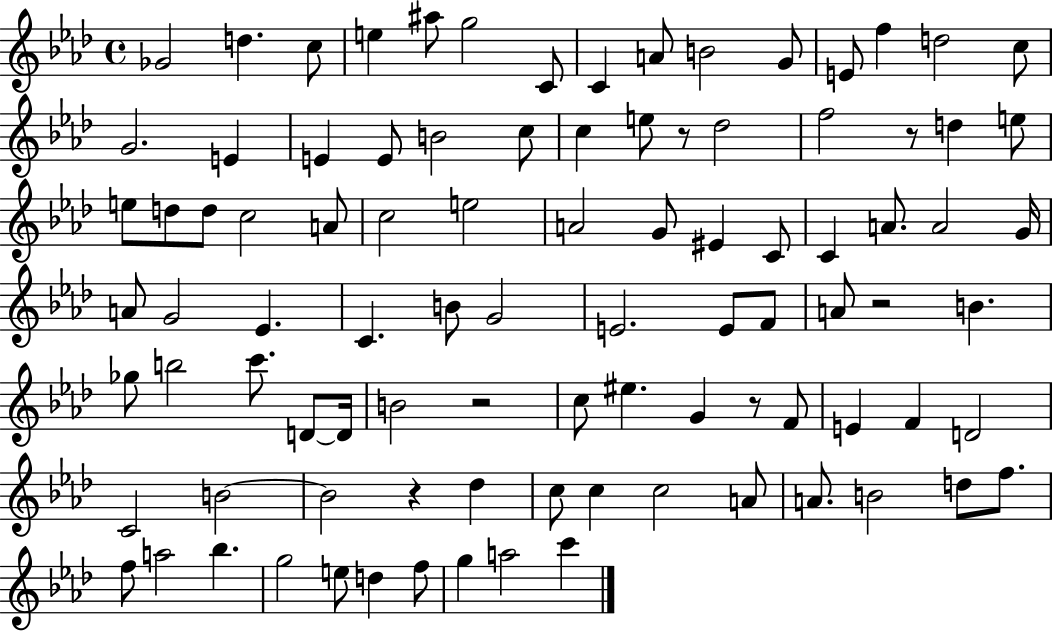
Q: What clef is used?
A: treble